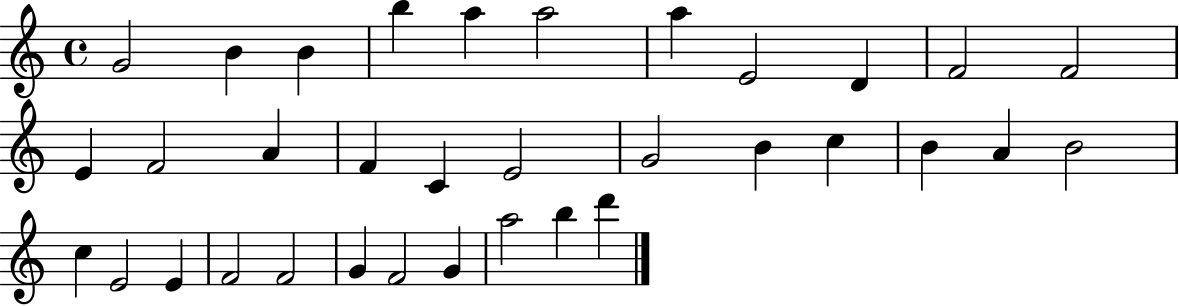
X:1
T:
M:C
L:1/8
K:C
G4 B2 B2 | b2 a2 a4 | a2 E4 D2 | F4 F4 |
E2 F4 A2 | F2 C2 E4 | G4 B2 c2 | B2 A2 B4 |
c2 E4 E2 | F4 F4 | G2 F4 G2 | a4 b2 d'2 |]